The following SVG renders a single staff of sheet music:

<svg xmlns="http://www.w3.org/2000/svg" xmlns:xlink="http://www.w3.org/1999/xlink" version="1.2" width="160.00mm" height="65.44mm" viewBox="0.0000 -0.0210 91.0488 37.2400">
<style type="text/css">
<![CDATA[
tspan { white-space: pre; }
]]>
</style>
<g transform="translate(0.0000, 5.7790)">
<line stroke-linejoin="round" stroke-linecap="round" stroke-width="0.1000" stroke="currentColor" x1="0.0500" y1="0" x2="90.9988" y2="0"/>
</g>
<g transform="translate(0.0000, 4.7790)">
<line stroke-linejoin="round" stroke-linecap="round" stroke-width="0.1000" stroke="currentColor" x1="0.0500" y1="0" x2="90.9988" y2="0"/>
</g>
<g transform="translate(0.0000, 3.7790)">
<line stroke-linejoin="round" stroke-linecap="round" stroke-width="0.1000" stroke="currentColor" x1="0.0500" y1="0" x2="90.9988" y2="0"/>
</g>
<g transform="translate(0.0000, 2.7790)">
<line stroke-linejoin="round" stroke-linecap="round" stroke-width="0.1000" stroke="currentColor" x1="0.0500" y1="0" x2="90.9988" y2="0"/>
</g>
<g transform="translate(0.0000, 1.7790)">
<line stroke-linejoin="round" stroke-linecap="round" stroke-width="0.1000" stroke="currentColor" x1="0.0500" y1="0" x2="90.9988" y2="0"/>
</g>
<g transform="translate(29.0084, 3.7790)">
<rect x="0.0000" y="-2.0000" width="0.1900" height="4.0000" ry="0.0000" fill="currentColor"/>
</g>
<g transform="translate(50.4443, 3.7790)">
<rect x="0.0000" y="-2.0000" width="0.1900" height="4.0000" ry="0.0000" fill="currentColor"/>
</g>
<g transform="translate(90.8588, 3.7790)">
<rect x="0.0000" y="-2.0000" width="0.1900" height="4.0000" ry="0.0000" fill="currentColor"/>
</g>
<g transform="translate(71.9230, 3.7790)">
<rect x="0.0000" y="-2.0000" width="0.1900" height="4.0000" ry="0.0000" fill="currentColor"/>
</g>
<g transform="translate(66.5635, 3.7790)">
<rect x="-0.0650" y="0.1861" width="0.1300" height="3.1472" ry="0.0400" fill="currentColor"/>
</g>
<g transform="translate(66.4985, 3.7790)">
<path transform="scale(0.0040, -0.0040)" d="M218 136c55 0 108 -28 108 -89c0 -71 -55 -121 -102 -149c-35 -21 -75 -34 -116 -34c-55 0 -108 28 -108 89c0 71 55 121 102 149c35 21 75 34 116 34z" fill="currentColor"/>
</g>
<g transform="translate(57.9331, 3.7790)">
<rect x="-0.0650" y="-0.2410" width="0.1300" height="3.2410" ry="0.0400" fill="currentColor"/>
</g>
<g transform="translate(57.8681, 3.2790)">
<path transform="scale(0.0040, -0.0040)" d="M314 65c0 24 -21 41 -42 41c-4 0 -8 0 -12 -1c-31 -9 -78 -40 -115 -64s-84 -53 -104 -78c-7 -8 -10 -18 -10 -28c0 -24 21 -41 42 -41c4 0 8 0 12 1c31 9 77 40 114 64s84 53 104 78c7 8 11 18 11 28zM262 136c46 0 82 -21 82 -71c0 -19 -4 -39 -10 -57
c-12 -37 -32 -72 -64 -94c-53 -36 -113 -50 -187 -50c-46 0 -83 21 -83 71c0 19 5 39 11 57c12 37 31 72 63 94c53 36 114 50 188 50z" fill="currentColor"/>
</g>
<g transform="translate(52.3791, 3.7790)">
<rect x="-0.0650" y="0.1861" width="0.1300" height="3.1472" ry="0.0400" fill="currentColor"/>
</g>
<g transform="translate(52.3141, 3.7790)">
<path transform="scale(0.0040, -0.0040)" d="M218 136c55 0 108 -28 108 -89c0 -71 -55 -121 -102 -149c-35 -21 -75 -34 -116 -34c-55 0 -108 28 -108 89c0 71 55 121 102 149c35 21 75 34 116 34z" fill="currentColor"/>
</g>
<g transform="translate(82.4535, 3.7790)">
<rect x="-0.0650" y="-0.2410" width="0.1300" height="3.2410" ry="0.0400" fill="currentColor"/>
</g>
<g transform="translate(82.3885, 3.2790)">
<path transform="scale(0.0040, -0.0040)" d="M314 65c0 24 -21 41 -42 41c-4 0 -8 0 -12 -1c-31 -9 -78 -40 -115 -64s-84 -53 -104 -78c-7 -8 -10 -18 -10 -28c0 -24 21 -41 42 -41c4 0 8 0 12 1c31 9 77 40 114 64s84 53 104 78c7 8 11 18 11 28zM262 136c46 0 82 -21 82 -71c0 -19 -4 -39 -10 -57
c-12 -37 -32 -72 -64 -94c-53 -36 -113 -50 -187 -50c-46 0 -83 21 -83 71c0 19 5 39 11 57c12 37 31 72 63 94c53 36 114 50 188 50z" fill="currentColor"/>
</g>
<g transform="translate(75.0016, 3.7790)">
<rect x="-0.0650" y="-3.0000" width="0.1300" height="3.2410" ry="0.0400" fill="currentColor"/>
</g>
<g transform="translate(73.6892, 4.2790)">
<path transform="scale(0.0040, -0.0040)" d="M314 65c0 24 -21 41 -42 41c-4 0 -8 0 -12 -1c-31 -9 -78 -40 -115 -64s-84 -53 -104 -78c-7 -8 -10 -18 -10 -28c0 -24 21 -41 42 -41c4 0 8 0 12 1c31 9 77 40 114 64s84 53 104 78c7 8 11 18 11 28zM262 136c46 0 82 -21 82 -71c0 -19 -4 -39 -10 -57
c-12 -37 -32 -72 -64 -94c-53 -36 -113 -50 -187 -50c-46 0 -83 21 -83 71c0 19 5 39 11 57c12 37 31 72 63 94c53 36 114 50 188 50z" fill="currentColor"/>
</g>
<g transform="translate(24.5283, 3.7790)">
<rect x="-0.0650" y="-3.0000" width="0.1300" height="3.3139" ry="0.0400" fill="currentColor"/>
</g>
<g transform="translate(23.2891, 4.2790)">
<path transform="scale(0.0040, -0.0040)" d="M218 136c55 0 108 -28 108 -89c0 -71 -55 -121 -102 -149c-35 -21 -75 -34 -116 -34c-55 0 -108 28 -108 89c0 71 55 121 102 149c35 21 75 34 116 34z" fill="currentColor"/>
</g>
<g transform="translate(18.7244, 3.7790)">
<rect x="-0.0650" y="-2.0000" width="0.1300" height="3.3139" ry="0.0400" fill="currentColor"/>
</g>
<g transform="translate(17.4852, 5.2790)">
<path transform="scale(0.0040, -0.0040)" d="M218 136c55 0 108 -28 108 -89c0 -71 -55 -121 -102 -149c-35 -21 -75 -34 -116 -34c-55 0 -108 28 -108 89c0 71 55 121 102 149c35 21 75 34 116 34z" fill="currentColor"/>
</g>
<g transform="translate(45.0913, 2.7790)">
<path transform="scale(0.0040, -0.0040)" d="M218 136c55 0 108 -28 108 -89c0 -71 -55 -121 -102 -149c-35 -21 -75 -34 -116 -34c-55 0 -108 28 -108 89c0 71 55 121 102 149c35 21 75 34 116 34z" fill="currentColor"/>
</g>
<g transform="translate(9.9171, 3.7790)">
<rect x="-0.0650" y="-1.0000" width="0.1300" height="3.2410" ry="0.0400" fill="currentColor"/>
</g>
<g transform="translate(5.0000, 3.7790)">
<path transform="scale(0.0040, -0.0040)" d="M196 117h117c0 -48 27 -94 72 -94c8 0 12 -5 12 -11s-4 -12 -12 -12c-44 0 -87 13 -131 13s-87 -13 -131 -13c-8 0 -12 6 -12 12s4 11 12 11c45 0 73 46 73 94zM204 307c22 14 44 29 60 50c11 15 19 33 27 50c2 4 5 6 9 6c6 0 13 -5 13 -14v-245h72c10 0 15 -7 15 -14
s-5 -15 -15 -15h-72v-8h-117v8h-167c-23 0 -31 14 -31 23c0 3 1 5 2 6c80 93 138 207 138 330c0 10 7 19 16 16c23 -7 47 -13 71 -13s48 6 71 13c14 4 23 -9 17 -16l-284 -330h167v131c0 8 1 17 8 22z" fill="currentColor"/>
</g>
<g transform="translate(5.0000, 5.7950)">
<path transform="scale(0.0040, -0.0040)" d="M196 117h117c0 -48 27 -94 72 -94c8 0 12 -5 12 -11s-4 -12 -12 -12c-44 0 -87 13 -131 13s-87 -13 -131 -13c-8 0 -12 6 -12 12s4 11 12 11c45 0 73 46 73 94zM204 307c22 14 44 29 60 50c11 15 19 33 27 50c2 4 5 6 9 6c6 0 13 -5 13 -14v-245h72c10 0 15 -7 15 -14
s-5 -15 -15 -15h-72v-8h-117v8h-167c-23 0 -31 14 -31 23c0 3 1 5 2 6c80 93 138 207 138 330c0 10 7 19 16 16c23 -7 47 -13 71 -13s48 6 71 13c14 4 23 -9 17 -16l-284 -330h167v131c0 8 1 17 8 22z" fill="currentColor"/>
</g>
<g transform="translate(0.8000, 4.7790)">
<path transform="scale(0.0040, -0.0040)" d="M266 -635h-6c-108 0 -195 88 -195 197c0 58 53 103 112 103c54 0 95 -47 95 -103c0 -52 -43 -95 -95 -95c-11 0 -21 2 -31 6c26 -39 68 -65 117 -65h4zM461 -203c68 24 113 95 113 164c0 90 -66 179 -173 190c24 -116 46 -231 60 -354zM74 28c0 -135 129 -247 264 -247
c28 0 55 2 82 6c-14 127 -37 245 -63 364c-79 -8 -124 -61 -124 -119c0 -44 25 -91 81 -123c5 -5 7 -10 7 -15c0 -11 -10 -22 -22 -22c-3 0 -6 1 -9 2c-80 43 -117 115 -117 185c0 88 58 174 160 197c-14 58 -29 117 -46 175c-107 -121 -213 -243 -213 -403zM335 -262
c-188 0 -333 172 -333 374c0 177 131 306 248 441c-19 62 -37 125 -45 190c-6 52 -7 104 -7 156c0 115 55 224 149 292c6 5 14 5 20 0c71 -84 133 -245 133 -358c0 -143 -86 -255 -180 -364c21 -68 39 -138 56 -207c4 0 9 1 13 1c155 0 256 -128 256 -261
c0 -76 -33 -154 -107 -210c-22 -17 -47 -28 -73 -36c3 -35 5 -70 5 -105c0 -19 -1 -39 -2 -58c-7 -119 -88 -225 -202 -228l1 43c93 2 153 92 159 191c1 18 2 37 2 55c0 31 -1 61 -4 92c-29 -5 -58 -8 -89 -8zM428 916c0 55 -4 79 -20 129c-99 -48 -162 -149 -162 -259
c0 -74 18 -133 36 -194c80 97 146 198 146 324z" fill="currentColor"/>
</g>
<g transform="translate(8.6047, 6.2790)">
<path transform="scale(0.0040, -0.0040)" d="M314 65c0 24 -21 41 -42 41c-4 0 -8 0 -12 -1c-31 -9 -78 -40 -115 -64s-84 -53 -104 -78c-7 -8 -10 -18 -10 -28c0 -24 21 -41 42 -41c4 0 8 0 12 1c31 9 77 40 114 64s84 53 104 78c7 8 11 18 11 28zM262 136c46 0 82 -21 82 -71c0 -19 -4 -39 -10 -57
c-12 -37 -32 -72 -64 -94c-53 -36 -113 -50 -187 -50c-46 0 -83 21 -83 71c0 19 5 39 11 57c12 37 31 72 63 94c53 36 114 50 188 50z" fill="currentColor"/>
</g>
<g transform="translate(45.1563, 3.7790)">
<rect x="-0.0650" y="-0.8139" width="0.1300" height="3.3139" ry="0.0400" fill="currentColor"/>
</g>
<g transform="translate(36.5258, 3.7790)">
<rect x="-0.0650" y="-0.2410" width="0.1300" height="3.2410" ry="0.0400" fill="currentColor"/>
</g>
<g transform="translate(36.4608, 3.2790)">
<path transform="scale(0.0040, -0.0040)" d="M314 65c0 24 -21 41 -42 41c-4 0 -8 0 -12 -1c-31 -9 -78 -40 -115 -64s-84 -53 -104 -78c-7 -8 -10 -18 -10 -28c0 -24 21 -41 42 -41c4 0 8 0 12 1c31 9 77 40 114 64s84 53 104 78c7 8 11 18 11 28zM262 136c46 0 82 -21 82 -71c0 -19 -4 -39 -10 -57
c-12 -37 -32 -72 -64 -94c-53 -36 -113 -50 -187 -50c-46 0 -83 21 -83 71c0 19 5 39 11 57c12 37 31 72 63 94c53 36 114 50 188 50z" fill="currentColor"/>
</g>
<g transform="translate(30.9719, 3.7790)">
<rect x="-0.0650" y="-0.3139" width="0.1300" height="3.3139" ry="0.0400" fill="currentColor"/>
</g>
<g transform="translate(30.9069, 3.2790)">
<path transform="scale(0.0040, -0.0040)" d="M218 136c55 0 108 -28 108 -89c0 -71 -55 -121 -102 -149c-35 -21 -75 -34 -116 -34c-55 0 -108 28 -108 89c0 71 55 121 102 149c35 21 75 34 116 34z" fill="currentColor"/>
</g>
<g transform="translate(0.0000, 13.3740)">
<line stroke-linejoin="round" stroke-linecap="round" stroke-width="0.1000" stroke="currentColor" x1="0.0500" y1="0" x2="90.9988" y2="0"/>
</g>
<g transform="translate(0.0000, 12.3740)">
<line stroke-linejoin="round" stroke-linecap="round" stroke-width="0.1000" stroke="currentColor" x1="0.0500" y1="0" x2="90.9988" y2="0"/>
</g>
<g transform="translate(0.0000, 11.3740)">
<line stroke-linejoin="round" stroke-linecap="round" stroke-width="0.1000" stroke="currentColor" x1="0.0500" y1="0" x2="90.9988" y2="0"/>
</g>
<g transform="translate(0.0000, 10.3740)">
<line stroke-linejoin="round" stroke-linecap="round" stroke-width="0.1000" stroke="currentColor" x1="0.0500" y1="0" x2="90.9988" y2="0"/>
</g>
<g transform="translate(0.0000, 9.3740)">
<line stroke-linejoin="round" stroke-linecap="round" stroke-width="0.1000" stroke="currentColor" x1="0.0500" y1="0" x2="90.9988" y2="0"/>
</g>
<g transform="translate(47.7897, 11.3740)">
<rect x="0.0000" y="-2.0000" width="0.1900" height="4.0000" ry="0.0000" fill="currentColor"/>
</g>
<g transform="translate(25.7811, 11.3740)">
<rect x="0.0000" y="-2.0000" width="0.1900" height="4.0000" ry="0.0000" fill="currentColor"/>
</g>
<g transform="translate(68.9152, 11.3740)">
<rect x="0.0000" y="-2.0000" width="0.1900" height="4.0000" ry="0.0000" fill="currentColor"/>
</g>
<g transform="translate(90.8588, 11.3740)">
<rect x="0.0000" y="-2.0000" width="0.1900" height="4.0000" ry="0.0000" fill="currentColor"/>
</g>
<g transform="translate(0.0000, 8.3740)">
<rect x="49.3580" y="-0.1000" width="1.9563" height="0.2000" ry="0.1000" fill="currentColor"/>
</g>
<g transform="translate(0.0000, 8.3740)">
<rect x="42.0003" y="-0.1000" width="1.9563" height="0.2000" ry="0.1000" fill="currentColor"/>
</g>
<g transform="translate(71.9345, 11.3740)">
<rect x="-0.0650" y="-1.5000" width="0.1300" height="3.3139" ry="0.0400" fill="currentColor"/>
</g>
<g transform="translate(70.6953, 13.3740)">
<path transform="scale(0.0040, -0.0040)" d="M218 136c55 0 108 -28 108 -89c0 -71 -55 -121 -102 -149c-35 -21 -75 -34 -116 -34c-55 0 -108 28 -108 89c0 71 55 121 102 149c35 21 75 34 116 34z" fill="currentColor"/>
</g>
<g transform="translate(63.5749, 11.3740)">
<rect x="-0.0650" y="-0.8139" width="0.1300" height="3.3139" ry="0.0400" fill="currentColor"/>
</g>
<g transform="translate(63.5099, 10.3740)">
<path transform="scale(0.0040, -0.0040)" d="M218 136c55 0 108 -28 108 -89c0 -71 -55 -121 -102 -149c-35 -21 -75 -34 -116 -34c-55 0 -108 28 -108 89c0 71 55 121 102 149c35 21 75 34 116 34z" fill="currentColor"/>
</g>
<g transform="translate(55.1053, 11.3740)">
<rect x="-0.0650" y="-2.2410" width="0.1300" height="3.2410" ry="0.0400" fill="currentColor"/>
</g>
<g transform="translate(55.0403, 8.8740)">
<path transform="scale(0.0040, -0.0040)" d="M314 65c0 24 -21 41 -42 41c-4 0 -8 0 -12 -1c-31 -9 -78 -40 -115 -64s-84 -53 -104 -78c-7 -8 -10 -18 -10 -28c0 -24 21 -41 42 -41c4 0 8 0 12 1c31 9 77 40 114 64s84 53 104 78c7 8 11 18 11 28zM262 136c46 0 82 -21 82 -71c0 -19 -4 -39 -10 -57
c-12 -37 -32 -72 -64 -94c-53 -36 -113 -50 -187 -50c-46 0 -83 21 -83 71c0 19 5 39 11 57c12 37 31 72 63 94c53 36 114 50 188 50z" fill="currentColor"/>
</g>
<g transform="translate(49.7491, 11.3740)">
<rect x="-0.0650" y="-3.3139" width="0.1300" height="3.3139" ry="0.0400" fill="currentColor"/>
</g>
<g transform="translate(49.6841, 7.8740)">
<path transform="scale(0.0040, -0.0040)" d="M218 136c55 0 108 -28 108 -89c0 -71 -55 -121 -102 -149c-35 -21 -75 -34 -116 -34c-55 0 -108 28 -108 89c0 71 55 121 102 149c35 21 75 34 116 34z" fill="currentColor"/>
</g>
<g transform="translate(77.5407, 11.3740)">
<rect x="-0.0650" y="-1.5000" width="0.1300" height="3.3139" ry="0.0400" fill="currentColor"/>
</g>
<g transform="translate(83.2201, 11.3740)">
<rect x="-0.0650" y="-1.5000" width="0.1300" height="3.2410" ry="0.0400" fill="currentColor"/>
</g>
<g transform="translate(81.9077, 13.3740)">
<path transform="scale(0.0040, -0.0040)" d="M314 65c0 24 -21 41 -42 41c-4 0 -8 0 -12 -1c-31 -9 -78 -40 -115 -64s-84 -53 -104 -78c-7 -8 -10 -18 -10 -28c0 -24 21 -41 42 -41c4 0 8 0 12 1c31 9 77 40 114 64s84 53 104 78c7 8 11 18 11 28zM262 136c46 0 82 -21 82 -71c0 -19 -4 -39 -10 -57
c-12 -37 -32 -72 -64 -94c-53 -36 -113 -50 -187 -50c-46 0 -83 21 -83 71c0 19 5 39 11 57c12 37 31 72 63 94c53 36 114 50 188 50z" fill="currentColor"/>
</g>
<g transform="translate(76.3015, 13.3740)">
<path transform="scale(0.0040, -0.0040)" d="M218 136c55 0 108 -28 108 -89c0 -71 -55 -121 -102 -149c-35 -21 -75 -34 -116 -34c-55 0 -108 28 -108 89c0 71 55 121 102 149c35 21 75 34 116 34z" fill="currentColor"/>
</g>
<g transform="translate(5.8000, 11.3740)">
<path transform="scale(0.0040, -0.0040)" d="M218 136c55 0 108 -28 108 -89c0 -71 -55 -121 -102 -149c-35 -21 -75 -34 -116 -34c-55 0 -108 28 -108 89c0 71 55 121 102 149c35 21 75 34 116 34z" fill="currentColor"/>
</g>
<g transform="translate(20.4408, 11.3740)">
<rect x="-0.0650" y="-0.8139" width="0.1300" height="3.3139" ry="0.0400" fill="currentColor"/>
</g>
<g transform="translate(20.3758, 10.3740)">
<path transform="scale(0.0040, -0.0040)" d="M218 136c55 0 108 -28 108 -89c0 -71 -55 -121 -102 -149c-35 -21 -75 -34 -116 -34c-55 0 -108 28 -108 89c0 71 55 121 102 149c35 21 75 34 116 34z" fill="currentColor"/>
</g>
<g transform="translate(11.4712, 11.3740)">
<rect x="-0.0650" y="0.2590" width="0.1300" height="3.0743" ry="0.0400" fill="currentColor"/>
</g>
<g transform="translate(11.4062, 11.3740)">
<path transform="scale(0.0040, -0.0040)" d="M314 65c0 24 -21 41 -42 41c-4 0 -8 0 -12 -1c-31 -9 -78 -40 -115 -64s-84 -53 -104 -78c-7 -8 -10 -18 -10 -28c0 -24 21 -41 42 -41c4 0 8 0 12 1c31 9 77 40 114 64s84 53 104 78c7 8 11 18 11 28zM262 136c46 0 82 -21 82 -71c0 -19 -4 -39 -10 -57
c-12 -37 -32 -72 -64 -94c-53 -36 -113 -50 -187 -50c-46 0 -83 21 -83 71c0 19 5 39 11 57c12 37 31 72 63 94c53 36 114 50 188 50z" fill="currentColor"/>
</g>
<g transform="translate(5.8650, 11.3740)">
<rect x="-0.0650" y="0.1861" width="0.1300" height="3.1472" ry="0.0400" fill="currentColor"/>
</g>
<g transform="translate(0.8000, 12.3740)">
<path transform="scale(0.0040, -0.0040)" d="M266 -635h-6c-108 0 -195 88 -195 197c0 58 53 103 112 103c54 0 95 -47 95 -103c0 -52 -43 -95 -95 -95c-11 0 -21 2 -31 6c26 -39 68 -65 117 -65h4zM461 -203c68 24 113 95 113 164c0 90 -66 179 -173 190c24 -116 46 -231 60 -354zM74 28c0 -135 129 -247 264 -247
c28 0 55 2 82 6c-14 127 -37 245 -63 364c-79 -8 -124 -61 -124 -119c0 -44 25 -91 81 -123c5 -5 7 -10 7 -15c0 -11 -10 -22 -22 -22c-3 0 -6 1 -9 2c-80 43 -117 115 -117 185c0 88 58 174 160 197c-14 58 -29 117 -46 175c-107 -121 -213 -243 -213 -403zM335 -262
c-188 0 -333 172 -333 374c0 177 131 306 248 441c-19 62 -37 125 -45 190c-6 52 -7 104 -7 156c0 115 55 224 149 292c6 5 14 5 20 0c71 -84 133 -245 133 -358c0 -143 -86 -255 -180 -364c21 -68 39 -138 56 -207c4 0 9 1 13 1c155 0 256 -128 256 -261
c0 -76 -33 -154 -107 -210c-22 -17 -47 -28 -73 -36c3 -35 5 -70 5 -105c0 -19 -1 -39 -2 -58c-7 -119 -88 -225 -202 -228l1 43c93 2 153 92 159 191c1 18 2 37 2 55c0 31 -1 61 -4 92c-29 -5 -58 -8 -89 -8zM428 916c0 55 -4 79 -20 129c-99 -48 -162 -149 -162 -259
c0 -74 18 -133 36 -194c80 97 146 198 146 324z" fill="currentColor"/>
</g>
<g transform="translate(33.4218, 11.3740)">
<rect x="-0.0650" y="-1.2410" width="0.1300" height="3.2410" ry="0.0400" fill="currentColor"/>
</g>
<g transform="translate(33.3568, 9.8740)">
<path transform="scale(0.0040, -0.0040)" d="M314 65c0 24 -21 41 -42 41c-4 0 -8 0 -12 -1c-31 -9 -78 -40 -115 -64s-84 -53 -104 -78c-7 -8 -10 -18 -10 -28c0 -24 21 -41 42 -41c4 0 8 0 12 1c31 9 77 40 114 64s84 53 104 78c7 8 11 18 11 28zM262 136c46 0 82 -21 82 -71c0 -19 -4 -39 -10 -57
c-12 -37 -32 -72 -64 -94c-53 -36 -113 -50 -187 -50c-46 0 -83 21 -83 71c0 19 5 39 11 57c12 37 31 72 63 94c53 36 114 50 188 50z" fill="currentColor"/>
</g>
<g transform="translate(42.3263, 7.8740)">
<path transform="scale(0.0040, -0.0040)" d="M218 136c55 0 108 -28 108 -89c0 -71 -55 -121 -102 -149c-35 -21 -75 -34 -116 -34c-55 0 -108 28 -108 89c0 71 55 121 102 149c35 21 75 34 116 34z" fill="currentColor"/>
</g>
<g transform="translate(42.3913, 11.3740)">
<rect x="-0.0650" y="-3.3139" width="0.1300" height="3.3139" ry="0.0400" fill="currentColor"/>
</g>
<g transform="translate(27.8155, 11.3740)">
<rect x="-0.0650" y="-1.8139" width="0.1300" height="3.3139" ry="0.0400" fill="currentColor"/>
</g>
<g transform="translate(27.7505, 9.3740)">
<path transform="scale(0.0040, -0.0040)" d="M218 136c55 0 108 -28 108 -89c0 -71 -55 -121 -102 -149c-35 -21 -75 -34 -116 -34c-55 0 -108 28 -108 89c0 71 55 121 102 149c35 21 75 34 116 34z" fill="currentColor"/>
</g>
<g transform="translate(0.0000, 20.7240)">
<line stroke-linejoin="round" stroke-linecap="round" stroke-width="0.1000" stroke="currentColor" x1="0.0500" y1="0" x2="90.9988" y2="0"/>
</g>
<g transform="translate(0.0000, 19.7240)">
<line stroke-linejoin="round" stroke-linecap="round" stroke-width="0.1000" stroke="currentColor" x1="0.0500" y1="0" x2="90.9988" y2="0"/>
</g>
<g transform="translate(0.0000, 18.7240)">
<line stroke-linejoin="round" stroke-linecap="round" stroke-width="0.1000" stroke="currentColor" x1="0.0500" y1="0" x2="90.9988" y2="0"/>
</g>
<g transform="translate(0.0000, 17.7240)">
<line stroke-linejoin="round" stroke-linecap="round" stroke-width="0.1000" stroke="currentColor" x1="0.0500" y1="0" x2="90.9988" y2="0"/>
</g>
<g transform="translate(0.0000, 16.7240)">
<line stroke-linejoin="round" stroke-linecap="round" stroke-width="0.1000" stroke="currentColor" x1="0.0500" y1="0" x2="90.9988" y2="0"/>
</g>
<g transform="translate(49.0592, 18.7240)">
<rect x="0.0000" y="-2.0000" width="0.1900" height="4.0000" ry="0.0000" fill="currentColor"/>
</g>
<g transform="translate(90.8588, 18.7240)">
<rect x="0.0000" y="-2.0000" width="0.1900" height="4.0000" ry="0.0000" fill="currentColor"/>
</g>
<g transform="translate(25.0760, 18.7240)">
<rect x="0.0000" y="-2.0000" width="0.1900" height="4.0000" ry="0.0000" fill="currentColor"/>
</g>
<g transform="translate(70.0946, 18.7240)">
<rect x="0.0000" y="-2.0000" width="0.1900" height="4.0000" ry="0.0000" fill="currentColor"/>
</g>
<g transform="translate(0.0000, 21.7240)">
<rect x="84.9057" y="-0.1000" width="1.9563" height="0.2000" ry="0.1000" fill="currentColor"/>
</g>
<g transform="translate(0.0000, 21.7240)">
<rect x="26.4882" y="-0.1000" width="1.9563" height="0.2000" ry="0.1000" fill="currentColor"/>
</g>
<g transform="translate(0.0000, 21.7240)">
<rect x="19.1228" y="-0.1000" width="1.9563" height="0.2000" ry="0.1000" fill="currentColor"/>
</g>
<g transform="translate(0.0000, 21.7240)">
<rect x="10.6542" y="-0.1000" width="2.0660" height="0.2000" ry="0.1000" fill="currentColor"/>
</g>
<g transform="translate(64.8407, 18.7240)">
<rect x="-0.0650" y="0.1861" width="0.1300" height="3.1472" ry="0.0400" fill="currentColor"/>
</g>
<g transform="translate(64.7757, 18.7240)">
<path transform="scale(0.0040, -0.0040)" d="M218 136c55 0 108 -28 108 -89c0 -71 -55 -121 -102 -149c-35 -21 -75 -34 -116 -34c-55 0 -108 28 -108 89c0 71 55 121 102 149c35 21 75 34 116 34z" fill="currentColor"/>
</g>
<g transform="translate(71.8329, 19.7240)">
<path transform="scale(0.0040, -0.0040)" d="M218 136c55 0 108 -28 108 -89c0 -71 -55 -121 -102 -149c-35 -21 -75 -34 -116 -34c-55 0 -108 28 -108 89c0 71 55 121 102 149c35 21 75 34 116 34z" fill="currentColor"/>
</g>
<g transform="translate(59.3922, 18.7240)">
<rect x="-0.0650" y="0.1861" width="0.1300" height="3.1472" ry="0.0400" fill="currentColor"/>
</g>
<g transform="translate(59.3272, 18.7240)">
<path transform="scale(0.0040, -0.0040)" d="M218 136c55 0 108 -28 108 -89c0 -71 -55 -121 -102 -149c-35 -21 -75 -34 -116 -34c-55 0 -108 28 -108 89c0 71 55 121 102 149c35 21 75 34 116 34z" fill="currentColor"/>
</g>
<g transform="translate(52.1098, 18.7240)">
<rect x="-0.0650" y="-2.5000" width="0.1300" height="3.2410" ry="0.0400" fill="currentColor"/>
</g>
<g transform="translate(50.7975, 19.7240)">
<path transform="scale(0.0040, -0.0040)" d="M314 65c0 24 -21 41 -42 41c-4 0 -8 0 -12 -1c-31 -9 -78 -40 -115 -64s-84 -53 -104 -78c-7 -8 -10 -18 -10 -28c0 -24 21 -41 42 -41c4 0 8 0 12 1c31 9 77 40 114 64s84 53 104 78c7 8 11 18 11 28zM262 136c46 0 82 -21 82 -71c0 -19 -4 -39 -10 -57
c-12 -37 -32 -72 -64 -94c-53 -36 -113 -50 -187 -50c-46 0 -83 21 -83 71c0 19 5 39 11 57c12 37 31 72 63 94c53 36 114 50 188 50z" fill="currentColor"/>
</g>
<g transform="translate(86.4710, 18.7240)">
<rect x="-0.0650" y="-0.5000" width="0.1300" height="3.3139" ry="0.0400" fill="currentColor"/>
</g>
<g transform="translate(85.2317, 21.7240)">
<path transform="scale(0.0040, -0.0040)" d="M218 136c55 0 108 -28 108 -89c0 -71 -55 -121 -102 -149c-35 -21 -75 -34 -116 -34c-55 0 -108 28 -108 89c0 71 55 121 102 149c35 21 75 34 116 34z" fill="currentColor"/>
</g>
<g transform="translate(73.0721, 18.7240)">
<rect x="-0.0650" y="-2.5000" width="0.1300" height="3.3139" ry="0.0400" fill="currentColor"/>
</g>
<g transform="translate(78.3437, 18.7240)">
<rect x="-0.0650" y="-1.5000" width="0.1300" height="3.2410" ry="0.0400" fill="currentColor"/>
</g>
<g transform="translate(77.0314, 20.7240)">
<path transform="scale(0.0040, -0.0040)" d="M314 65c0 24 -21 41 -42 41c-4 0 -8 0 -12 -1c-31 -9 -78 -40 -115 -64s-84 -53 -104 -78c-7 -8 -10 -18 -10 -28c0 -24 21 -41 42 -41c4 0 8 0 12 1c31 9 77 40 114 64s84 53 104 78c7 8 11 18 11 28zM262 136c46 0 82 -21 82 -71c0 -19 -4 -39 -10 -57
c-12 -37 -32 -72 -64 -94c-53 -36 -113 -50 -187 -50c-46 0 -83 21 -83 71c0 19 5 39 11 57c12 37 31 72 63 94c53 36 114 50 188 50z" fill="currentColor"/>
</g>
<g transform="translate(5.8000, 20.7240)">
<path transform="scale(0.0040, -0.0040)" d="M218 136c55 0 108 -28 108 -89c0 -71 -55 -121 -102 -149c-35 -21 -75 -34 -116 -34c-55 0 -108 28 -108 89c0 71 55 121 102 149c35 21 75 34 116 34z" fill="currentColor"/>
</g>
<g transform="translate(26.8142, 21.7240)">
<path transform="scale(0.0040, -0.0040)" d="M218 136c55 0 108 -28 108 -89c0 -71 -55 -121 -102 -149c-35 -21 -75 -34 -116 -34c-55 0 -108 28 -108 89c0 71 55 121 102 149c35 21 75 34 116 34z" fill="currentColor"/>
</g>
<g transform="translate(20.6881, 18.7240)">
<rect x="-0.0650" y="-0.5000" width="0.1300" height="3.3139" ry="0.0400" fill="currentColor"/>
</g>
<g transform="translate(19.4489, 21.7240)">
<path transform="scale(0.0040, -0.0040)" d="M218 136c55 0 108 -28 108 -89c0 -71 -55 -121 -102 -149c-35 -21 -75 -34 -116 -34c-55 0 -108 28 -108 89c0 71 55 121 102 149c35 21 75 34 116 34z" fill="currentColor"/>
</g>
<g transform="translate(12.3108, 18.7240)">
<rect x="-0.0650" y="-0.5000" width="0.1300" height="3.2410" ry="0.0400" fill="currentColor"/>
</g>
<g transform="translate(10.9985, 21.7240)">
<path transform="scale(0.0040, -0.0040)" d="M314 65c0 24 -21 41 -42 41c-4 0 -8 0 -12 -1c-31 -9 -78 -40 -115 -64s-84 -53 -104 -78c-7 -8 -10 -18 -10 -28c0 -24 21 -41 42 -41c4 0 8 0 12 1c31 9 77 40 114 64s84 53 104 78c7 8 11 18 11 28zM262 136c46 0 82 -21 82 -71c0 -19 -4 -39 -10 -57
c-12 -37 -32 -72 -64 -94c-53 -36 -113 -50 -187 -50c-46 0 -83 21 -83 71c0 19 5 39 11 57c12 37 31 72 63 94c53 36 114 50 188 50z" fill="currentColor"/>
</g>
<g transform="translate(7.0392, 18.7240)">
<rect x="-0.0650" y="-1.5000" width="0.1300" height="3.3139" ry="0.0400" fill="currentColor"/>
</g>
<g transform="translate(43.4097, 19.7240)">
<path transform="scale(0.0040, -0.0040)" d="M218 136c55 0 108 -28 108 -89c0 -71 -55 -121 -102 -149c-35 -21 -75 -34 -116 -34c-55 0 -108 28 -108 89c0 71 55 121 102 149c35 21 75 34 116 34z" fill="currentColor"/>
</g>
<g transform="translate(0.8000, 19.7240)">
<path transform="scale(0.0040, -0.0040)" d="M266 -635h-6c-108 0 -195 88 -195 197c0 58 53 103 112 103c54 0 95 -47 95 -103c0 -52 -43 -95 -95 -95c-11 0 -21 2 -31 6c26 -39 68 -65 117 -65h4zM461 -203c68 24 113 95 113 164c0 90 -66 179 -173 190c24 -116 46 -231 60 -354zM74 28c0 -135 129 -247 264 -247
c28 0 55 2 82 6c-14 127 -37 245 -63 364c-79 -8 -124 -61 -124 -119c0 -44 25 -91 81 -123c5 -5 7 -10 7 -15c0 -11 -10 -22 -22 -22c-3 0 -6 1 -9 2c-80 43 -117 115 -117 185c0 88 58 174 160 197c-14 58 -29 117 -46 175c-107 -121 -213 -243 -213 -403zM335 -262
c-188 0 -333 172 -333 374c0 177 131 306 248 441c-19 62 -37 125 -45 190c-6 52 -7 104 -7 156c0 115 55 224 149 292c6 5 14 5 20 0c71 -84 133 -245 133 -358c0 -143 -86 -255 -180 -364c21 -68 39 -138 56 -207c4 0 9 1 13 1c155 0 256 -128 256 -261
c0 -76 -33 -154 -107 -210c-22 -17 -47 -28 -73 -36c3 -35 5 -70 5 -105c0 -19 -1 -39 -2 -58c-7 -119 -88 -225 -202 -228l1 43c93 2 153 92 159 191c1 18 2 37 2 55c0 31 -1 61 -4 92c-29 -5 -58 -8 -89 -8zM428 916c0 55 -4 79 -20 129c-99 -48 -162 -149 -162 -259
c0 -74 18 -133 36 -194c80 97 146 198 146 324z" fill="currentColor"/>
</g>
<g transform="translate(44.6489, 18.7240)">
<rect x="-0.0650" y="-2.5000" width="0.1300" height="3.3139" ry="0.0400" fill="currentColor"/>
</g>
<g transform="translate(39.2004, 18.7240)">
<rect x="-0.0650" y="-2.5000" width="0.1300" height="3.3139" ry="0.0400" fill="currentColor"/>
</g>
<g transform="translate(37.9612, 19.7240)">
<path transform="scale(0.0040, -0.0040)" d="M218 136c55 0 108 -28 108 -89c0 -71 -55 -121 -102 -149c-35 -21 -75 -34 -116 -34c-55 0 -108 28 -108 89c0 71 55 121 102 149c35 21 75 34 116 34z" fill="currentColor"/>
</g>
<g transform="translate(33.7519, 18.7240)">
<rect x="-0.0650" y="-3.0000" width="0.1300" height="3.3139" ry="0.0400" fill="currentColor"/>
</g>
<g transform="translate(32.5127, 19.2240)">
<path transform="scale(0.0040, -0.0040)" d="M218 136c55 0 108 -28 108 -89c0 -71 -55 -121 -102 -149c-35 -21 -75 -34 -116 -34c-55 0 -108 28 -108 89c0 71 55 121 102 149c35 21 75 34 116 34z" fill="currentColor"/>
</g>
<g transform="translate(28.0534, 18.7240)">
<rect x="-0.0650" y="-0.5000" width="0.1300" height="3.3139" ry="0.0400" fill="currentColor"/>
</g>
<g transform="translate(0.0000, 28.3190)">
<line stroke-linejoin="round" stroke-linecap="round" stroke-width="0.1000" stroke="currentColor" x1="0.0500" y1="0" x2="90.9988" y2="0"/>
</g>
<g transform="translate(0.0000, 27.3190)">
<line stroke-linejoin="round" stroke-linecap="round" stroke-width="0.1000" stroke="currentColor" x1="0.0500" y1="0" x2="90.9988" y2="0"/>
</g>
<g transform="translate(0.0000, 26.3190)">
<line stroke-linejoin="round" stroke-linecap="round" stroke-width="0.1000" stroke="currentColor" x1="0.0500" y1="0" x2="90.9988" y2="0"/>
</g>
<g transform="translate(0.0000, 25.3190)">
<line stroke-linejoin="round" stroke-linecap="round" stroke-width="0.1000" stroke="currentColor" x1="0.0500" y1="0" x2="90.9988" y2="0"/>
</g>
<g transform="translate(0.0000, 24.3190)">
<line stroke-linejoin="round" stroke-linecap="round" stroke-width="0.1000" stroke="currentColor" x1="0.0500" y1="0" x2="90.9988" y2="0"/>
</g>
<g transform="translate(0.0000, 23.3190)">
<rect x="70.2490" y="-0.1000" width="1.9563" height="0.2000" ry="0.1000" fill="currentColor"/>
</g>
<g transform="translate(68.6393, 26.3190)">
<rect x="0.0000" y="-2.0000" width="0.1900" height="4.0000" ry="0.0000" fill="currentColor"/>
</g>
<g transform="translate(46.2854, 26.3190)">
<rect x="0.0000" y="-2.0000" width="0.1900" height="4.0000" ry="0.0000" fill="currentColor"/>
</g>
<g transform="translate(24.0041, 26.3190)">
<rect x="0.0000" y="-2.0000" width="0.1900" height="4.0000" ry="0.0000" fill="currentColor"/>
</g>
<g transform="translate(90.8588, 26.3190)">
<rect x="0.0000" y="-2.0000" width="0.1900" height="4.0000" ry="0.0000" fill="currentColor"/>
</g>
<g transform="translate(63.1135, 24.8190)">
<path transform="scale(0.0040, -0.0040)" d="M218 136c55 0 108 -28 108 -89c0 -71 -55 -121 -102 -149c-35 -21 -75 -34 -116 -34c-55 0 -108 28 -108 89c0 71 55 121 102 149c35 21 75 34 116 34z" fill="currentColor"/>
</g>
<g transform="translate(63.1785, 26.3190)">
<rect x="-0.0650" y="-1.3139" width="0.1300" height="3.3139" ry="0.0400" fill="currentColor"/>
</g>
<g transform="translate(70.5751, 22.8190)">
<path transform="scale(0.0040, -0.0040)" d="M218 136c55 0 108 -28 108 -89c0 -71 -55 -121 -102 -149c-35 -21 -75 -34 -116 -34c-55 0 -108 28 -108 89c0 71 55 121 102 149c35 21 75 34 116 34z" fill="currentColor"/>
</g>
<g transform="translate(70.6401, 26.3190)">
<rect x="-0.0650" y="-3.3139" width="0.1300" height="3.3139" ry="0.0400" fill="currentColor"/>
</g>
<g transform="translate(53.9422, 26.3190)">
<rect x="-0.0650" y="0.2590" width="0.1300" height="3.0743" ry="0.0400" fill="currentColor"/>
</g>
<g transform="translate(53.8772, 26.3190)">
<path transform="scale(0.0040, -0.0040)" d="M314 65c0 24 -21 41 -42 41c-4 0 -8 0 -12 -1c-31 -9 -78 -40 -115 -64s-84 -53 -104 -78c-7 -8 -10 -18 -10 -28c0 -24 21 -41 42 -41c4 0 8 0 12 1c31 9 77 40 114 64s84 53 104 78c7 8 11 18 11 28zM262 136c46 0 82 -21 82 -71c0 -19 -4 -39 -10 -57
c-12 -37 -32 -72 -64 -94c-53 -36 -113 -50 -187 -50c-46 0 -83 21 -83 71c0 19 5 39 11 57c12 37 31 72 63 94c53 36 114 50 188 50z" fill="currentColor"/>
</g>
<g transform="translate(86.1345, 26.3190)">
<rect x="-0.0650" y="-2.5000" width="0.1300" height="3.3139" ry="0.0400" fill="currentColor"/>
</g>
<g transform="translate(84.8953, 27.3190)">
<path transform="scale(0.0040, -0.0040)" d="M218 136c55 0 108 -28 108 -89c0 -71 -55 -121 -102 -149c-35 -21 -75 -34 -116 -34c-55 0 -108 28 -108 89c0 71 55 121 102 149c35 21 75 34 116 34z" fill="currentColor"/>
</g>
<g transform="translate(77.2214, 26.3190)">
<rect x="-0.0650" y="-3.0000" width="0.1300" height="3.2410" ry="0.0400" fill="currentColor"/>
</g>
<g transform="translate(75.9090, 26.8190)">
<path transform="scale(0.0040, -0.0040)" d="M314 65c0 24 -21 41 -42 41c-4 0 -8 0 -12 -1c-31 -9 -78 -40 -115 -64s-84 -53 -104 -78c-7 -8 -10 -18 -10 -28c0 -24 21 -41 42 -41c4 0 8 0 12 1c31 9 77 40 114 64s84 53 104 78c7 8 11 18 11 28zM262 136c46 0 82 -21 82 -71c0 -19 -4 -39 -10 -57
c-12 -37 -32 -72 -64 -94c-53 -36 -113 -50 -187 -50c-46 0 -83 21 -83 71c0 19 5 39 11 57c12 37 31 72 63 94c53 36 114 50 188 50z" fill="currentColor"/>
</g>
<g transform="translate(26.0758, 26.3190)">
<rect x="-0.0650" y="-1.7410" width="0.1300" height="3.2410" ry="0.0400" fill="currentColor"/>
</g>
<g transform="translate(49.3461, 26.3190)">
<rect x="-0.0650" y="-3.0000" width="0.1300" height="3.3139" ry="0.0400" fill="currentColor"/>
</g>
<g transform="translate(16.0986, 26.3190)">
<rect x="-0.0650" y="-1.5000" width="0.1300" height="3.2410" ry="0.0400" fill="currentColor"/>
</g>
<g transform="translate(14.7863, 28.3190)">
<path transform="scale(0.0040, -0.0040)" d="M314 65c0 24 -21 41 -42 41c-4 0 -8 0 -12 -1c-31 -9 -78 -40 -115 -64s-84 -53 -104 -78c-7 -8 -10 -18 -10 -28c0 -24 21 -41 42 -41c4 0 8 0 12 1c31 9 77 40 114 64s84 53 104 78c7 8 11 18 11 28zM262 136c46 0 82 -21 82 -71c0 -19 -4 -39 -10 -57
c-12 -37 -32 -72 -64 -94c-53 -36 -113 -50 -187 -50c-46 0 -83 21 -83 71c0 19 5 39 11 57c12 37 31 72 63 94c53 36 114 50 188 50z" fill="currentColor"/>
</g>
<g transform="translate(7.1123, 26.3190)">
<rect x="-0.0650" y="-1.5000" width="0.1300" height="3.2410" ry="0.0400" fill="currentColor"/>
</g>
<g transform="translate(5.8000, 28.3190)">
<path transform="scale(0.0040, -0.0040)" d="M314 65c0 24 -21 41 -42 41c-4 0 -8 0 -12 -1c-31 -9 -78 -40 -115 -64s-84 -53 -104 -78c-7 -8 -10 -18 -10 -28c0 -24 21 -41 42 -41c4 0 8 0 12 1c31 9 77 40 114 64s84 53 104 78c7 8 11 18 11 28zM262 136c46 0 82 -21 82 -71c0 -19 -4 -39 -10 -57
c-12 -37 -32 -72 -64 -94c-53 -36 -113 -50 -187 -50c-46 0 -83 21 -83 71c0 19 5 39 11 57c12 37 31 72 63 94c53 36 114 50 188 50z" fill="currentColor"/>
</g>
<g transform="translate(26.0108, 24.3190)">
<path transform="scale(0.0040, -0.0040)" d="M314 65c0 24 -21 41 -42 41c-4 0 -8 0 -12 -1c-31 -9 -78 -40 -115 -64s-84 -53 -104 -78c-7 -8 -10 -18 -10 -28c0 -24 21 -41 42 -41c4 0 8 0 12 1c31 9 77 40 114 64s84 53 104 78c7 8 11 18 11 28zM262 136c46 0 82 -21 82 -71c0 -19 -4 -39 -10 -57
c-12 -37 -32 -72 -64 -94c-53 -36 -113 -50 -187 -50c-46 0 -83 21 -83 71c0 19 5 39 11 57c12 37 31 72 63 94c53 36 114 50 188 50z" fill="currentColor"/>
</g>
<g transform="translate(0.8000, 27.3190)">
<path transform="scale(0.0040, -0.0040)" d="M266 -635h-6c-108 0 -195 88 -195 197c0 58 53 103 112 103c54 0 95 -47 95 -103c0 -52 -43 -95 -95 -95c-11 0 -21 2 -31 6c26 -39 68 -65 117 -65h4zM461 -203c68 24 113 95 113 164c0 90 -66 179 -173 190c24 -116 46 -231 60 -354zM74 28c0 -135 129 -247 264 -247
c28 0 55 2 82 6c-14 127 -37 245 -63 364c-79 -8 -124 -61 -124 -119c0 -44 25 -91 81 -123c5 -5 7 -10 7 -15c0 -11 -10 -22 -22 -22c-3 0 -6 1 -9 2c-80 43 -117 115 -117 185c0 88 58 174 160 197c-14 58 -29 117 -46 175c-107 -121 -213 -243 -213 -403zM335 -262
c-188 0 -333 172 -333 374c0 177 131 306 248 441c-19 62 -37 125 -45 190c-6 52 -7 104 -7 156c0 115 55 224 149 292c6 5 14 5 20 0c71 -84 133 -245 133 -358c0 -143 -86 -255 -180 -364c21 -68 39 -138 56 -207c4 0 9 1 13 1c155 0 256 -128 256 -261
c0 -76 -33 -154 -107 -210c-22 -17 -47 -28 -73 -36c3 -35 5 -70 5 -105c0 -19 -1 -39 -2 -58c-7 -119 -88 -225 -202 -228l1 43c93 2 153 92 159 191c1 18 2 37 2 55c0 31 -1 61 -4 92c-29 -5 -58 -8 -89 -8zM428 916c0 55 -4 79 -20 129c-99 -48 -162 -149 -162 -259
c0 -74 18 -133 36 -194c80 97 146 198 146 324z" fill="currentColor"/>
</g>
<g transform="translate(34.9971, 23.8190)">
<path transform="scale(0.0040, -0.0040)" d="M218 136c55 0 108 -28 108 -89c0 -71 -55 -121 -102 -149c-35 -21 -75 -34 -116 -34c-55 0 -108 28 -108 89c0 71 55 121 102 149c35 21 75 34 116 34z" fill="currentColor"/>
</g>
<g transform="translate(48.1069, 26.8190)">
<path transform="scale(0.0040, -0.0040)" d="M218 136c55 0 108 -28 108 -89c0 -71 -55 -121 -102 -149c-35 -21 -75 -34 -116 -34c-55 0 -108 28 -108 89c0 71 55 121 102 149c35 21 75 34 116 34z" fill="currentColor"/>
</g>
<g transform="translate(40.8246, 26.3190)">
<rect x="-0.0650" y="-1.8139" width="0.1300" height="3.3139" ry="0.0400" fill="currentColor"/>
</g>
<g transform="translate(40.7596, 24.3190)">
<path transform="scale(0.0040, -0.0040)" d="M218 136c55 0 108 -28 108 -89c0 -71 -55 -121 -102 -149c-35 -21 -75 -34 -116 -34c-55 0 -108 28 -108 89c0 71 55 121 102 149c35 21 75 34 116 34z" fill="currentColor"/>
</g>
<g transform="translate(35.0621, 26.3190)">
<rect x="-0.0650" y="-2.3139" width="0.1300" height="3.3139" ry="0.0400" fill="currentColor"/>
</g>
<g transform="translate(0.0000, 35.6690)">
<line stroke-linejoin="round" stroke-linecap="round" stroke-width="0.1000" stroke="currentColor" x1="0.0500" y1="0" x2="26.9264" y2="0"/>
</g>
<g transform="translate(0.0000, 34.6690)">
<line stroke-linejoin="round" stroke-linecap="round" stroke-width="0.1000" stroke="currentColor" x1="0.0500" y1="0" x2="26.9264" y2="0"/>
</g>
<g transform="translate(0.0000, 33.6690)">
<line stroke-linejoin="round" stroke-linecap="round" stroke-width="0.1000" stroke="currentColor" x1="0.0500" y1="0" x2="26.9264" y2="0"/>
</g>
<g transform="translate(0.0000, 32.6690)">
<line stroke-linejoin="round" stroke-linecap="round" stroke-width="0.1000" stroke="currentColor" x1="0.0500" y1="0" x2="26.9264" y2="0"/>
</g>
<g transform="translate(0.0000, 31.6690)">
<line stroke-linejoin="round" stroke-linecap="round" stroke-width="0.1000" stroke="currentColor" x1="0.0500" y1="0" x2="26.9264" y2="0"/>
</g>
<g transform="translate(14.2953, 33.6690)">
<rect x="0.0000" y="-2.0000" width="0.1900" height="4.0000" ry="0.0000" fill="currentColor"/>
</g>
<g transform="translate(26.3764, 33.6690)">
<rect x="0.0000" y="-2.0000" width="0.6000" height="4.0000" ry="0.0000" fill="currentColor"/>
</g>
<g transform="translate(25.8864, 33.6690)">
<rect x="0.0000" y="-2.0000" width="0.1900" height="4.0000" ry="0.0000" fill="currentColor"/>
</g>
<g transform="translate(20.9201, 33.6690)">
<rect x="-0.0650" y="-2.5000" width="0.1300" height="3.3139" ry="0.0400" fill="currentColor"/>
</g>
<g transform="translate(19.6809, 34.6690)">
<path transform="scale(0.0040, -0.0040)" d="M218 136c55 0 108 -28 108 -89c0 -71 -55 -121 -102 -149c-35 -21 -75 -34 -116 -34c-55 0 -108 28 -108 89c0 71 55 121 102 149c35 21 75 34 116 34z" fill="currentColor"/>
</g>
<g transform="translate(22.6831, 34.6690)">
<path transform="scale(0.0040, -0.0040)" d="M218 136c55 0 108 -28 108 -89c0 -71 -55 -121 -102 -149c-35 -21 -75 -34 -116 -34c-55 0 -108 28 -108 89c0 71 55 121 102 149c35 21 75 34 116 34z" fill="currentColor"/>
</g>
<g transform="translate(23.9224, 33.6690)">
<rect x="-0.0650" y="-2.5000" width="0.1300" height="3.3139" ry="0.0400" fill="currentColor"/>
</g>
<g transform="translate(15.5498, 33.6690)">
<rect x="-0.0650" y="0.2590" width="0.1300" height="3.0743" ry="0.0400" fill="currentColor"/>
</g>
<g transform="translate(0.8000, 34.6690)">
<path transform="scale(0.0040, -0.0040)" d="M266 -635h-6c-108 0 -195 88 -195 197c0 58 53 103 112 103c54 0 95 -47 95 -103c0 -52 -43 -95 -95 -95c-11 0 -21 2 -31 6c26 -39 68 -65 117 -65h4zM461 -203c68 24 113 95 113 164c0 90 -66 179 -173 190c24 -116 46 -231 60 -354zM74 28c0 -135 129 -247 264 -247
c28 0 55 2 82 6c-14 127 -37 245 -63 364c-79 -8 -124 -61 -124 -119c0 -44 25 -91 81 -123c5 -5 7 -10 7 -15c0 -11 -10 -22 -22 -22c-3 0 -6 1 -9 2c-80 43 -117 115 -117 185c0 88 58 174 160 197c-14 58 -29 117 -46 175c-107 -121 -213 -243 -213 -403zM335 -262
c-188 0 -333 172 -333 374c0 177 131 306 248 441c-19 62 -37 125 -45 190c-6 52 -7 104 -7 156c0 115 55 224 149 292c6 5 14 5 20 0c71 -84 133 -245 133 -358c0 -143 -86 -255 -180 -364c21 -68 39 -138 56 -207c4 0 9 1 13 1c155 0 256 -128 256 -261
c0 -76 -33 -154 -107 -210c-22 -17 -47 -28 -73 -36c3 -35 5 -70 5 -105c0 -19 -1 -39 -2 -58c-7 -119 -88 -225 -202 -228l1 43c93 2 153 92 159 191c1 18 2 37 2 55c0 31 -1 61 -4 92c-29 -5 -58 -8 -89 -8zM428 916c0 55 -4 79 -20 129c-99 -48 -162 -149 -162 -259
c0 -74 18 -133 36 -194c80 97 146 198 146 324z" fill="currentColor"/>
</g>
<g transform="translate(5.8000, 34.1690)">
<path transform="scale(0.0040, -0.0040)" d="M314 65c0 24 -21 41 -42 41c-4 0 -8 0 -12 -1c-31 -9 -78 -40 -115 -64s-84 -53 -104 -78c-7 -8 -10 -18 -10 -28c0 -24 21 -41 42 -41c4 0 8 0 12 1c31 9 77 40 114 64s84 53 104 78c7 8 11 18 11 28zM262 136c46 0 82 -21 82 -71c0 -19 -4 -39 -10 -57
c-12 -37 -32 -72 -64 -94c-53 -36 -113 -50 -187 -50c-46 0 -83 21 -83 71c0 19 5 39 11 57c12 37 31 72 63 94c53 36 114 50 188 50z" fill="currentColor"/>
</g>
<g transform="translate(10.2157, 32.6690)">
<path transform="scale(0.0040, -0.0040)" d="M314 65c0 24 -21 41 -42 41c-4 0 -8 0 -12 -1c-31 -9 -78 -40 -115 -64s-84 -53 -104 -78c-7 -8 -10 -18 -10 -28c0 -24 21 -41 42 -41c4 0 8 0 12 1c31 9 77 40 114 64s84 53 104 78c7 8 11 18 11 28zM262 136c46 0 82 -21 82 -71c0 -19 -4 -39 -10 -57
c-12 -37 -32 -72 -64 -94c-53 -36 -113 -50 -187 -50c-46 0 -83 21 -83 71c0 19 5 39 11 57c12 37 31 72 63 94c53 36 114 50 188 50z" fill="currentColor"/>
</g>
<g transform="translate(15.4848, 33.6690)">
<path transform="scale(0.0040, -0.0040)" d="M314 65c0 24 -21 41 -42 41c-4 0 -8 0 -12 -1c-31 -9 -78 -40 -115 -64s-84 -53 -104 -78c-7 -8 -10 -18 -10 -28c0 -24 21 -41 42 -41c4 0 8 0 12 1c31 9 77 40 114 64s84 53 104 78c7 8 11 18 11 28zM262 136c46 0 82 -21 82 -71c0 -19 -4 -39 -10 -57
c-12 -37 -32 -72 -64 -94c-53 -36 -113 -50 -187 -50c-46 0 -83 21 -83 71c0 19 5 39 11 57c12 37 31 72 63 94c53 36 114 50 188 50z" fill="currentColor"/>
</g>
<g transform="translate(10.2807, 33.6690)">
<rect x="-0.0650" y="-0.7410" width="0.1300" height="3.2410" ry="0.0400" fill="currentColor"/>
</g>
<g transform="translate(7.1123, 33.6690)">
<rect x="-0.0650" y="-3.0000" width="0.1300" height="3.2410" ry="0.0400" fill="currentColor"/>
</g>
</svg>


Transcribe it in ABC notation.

X:1
T:
M:4/4
L:1/8
K:C
D4 F2 A2 | c2 c4 d2 | B2 c4 B2 | A4 c4 |
B2 B4 d2 | f2 e4 b2 | b2 g4 d2 | E2 E2 E4 |
E2 C4 C2 | C2 A2 G2 G2 | G4 B2 B2 | G2 E4 C2 |
E4 E4 | f4 g2 f2 | A2 B4 e2 | b2 A4 G2 |
A4 d4 | B4 G2 G2 |]